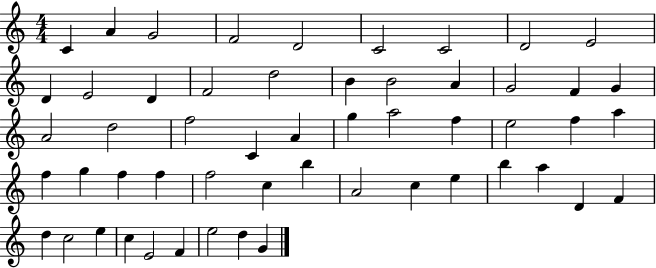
{
  \clef treble
  \numericTimeSignature
  \time 4/4
  \key c \major
  c'4 a'4 g'2 | f'2 d'2 | c'2 c'2 | d'2 e'2 | \break d'4 e'2 d'4 | f'2 d''2 | b'4 b'2 a'4 | g'2 f'4 g'4 | \break a'2 d''2 | f''2 c'4 a'4 | g''4 a''2 f''4 | e''2 f''4 a''4 | \break f''4 g''4 f''4 f''4 | f''2 c''4 b''4 | a'2 c''4 e''4 | b''4 a''4 d'4 f'4 | \break d''4 c''2 e''4 | c''4 e'2 f'4 | e''2 d''4 g'4 | \bar "|."
}